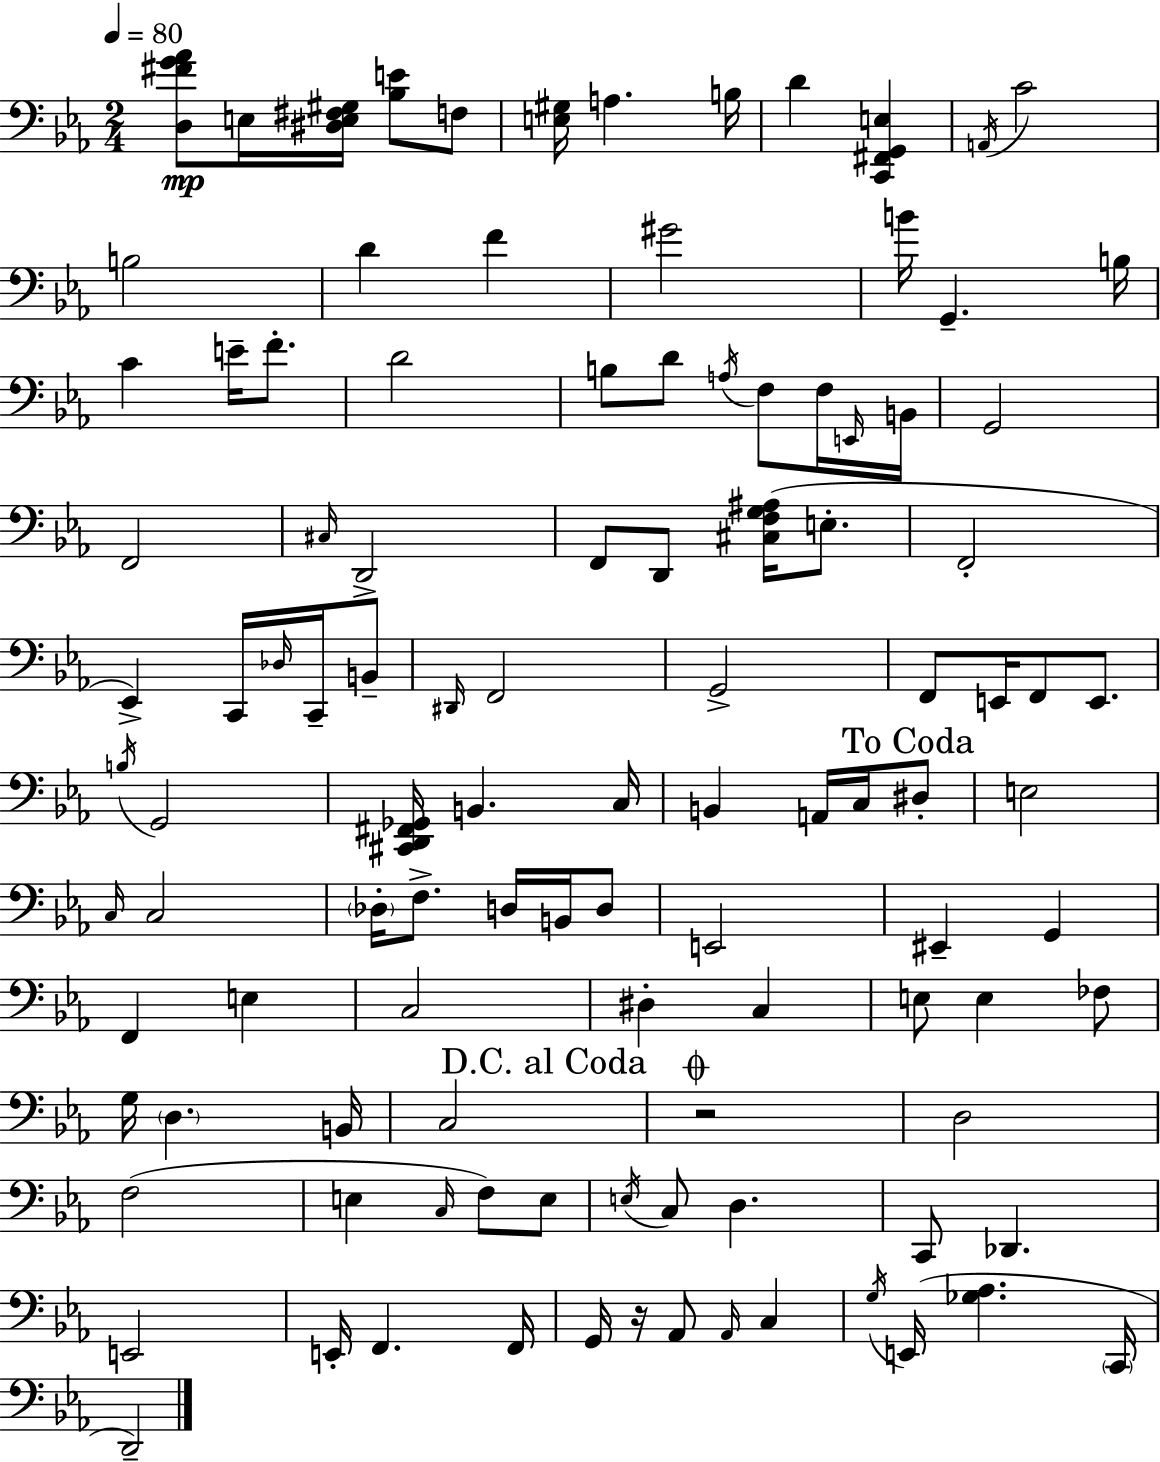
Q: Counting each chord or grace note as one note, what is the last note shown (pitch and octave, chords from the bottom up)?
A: D2